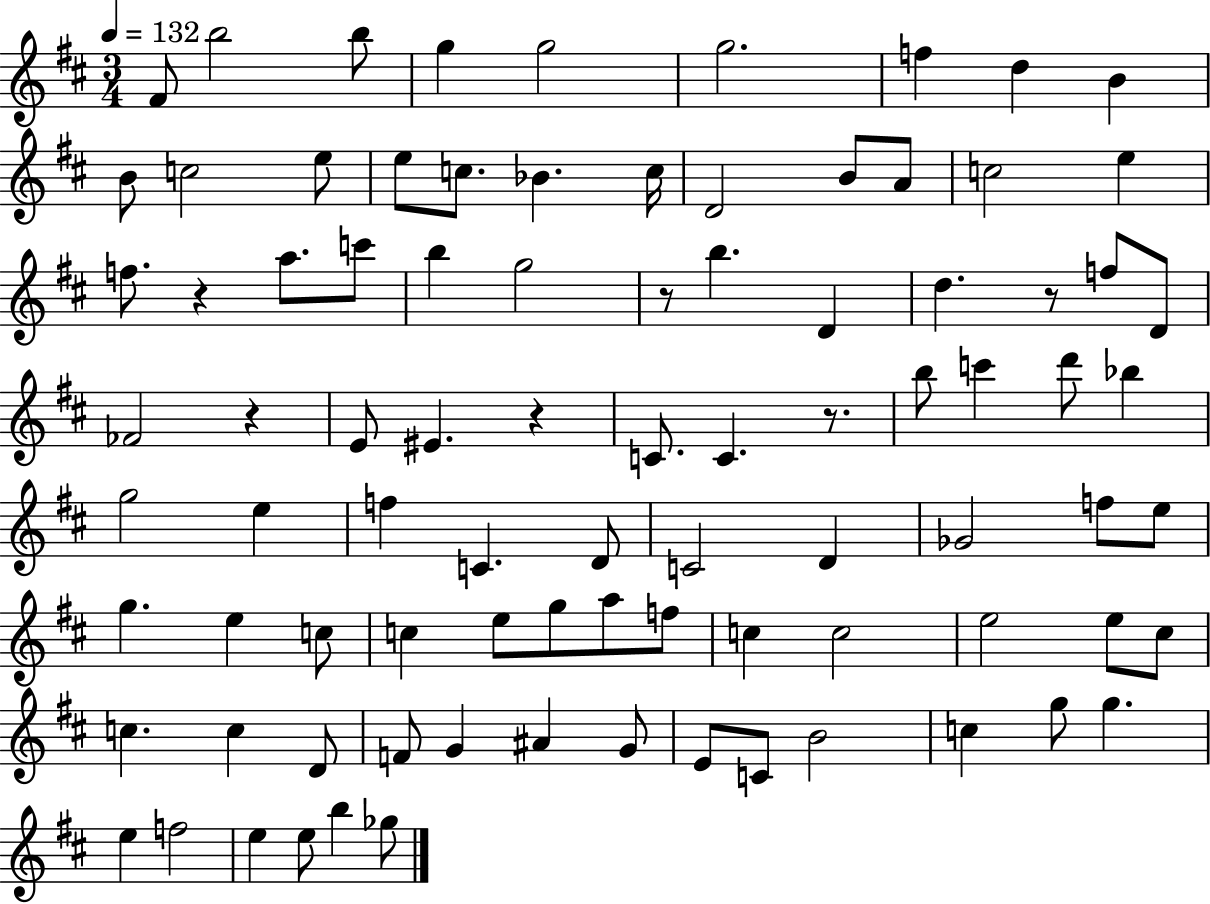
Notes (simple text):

F#4/e B5/h B5/e G5/q G5/h G5/h. F5/q D5/q B4/q B4/e C5/h E5/e E5/e C5/e. Bb4/q. C5/s D4/h B4/e A4/e C5/h E5/q F5/e. R/q A5/e. C6/e B5/q G5/h R/e B5/q. D4/q D5/q. R/e F5/e D4/e Fb4/h R/q E4/e E#4/q. R/q C4/e. C4/q. R/e. B5/e C6/q D6/e Bb5/q G5/h E5/q F5/q C4/q. D4/e C4/h D4/q Gb4/h F5/e E5/e G5/q. E5/q C5/e C5/q E5/e G5/e A5/e F5/e C5/q C5/h E5/h E5/e C#5/e C5/q. C5/q D4/e F4/e G4/q A#4/q G4/e E4/e C4/e B4/h C5/q G5/e G5/q. E5/q F5/h E5/q E5/e B5/q Gb5/e